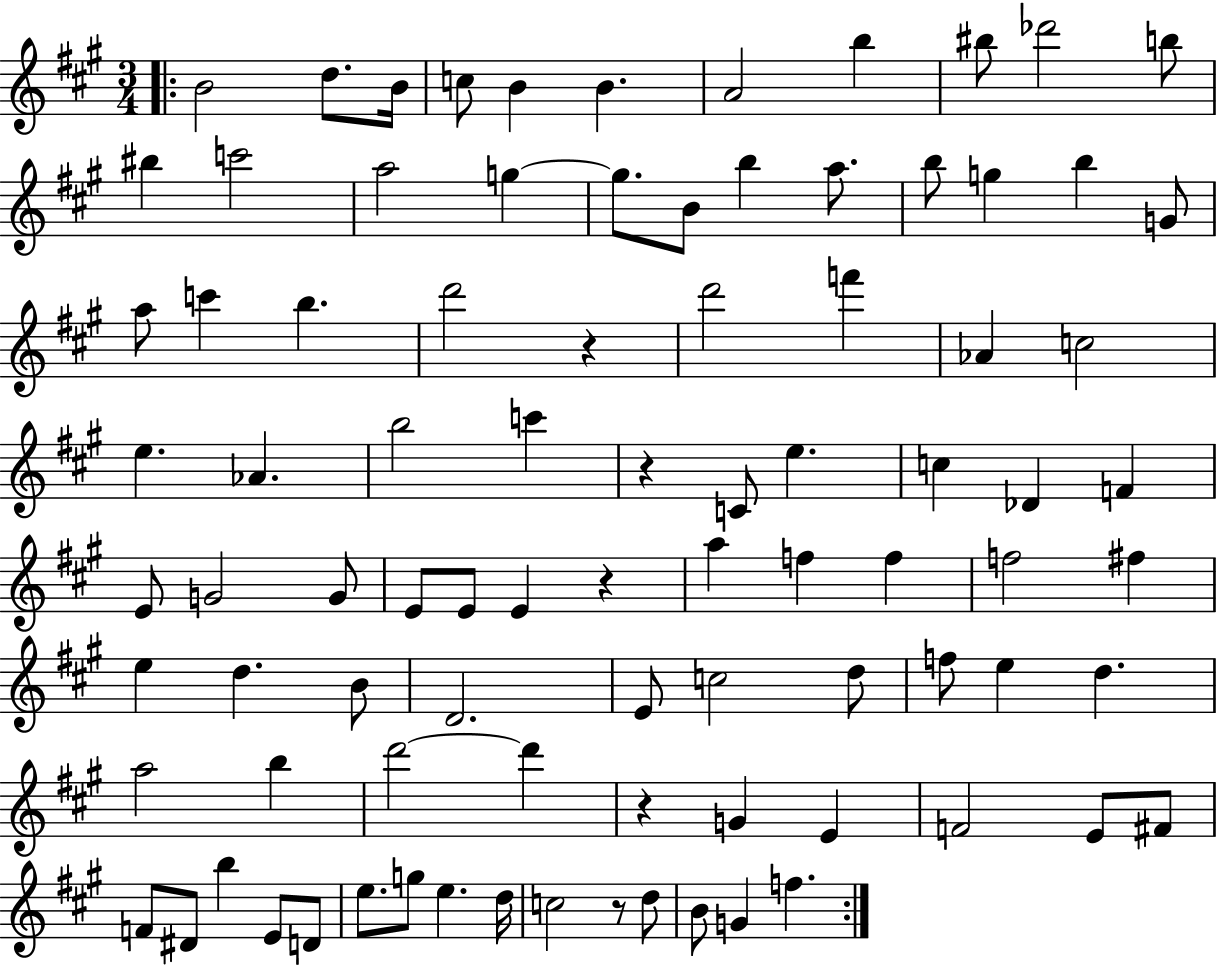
X:1
T:
M:3/4
L:1/8
K:A
|: B4 d3/2 B/2 | =c B2 B3 | A4 b2 | ^b _d'4 =b |
^b2 =c'4 | a4 =g2- | =g3/2 B b2 a3/2 | b =g2 b2 =G |
a =c'2 b3 | d'4 z2 | d'4 =f'2 | _A2 =c4 |
e3 _A3 | b4 =c'2 | z2 =C e3 | =c2 _D2 =F2 |
E =G4 =G | E E E2 z2 | a2 =f2 =f2 | =f4 ^f2 |
e2 d3 B | D6 | E =c4 d | =f e2 d3 |
a4 b2 | d'4- d'2 | z2 =G2 E2 | =F4 E ^F |
=F ^D b2 E =D | e3/2 =g e3 d/2 | =c4 z d | B =G2 =f3 :|